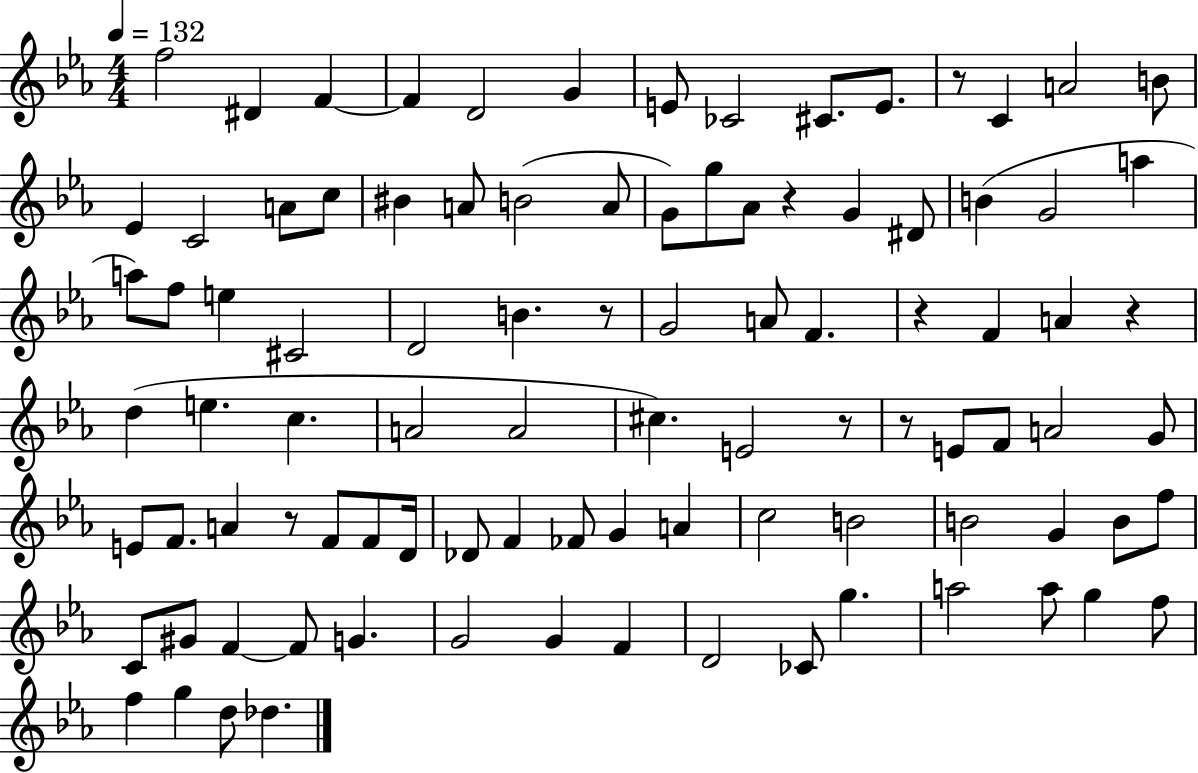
F5/h D#4/q F4/q F4/q D4/h G4/q E4/e Cb4/h C#4/e. E4/e. R/e C4/q A4/h B4/e Eb4/q C4/h A4/e C5/e B#4/q A4/e B4/h A4/e G4/e G5/e Ab4/e R/q G4/q D#4/e B4/q G4/h A5/q A5/e F5/e E5/q C#4/h D4/h B4/q. R/e G4/h A4/e F4/q. R/q F4/q A4/q R/q D5/q E5/q. C5/q. A4/h A4/h C#5/q. E4/h R/e R/e E4/e F4/e A4/h G4/e E4/e F4/e. A4/q R/e F4/e F4/e D4/s Db4/e F4/q Fb4/e G4/q A4/q C5/h B4/h B4/h G4/q B4/e F5/e C4/e G#4/e F4/q F4/e G4/q. G4/h G4/q F4/q D4/h Cb4/e G5/q. A5/h A5/e G5/q F5/e F5/q G5/q D5/e Db5/q.